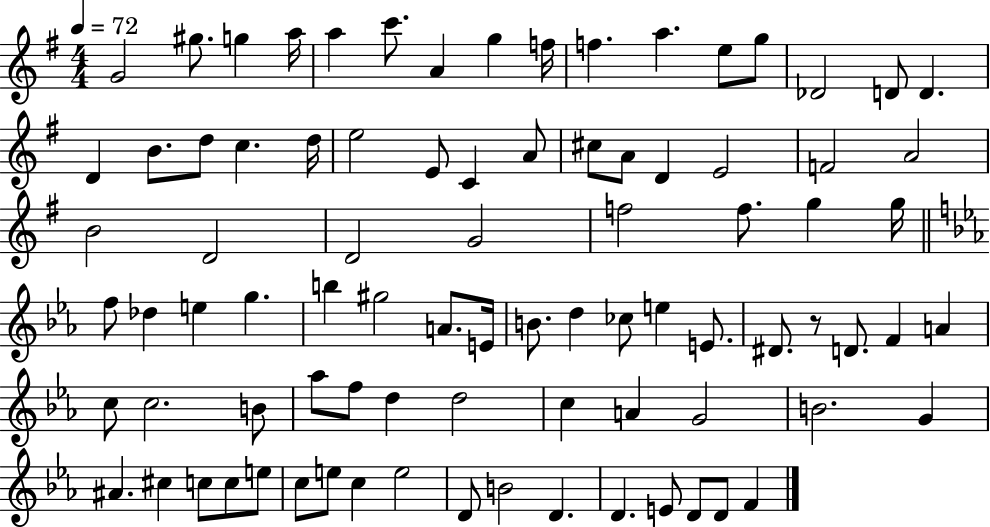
{
  \clef treble
  \numericTimeSignature
  \time 4/4
  \key g \major
  \tempo 4 = 72
  g'2 gis''8. g''4 a''16 | a''4 c'''8. a'4 g''4 f''16 | f''4. a''4. e''8 g''8 | des'2 d'8 d'4. | \break d'4 b'8. d''8 c''4. d''16 | e''2 e'8 c'4 a'8 | cis''8 a'8 d'4 e'2 | f'2 a'2 | \break b'2 d'2 | d'2 g'2 | f''2 f''8. g''4 g''16 | \bar "||" \break \key c \minor f''8 des''4 e''4 g''4. | b''4 gis''2 a'8. e'16 | b'8. d''4 ces''8 e''4 e'8. | dis'8. r8 d'8. f'4 a'4 | \break c''8 c''2. b'8 | aes''8 f''8 d''4 d''2 | c''4 a'4 g'2 | b'2. g'4 | \break ais'4. cis''4 c''8 c''8 e''8 | c''8 e''8 c''4 e''2 | d'8 b'2 d'4. | d'4. e'8 d'8 d'8 f'4 | \break \bar "|."
}